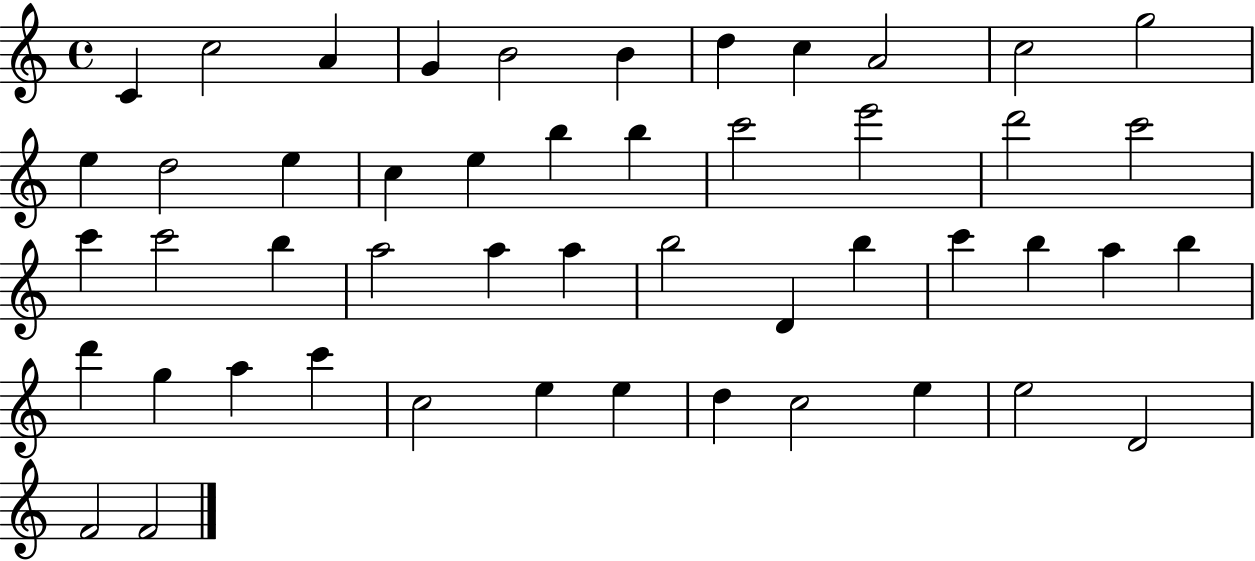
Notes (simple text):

C4/q C5/h A4/q G4/q B4/h B4/q D5/q C5/q A4/h C5/h G5/h E5/q D5/h E5/q C5/q E5/q B5/q B5/q C6/h E6/h D6/h C6/h C6/q C6/h B5/q A5/h A5/q A5/q B5/h D4/q B5/q C6/q B5/q A5/q B5/q D6/q G5/q A5/q C6/q C5/h E5/q E5/q D5/q C5/h E5/q E5/h D4/h F4/h F4/h